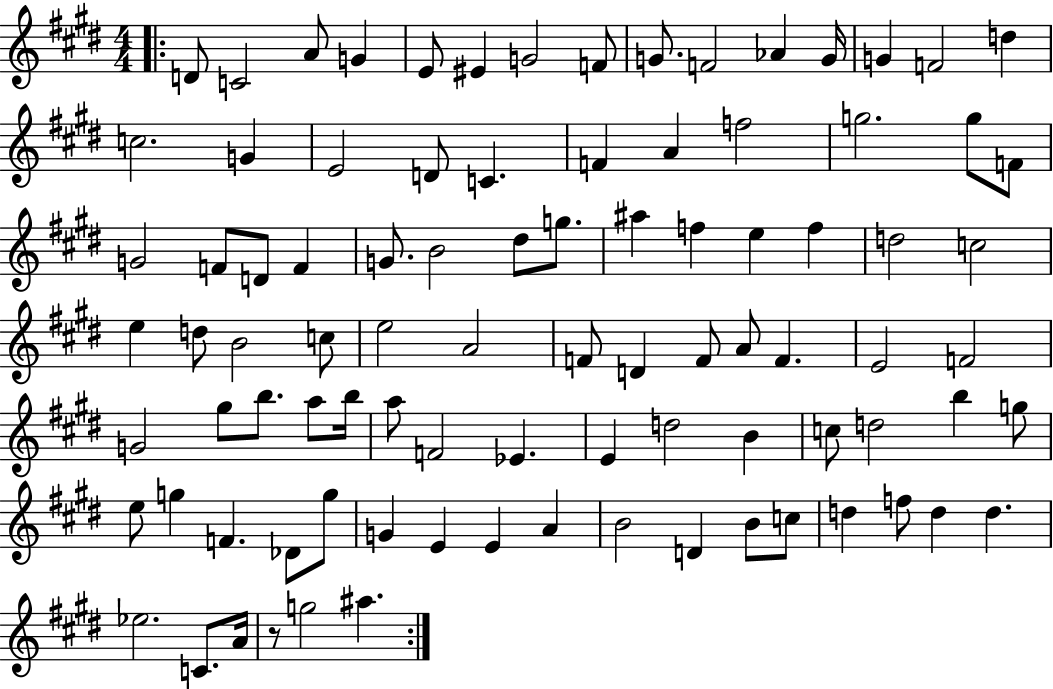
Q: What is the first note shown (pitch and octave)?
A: D4